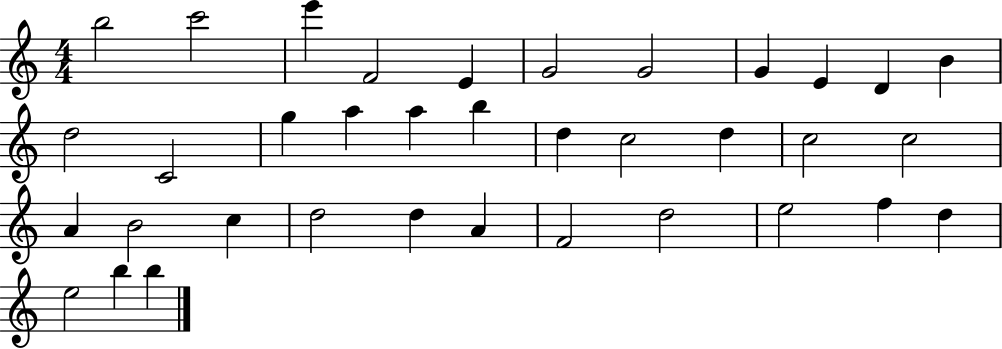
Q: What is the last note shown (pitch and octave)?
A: B5